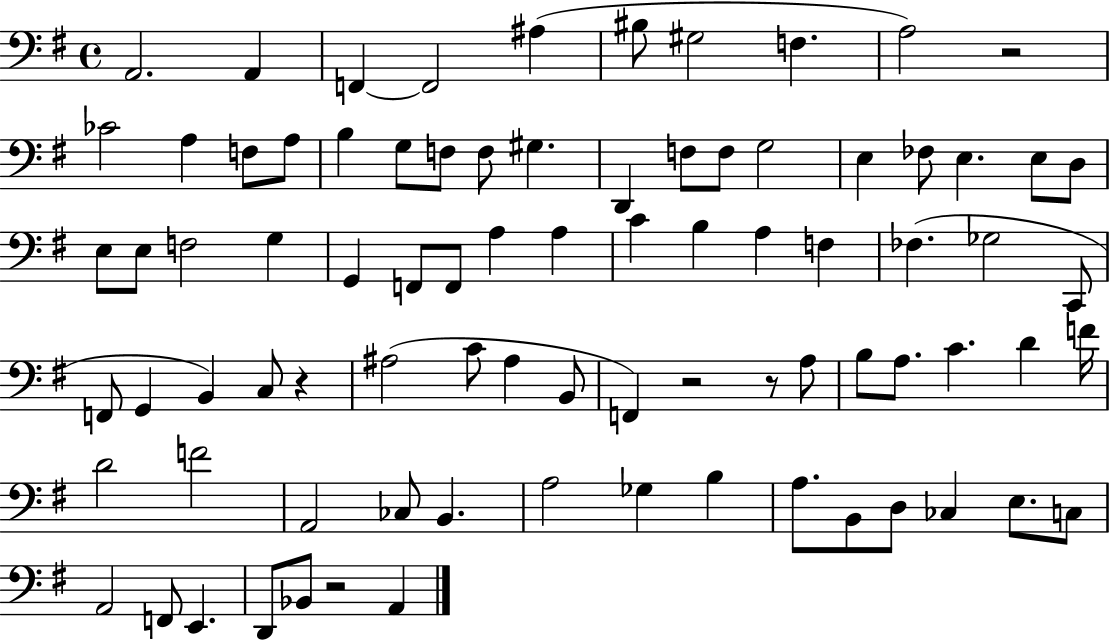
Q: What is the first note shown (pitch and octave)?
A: A2